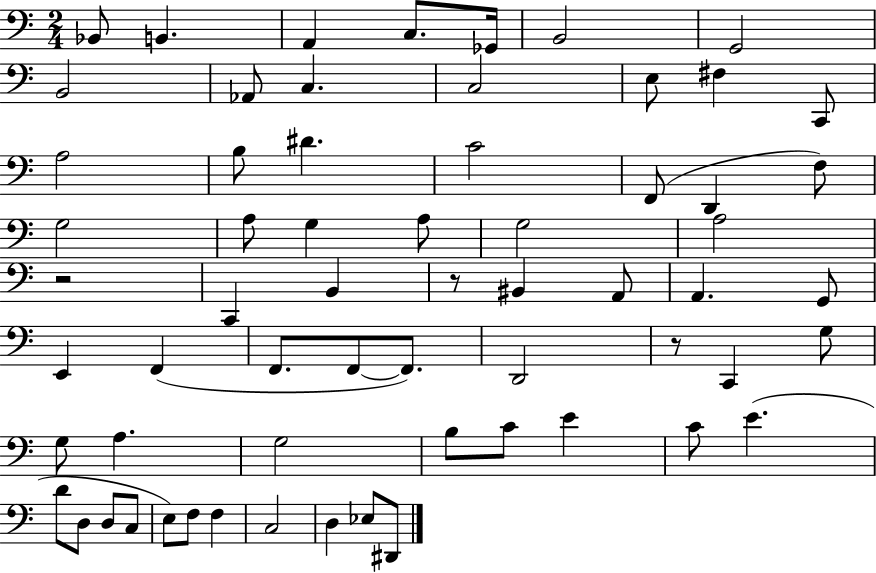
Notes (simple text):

Bb2/e B2/q. A2/q C3/e. Gb2/s B2/h G2/h B2/h Ab2/e C3/q. C3/h E3/e F#3/q C2/e A3/h B3/e D#4/q. C4/h F2/e D2/q F3/e G3/h A3/e G3/q A3/e G3/h A3/h R/h C2/q B2/q R/e B#2/q A2/e A2/q. G2/e E2/q F2/q F2/e. F2/e F2/e. D2/h R/e C2/q G3/e G3/e A3/q. G3/h B3/e C4/e E4/q C4/e E4/q. D4/e D3/e D3/e C3/e E3/e F3/e F3/q C3/h D3/q Eb3/e D#2/e